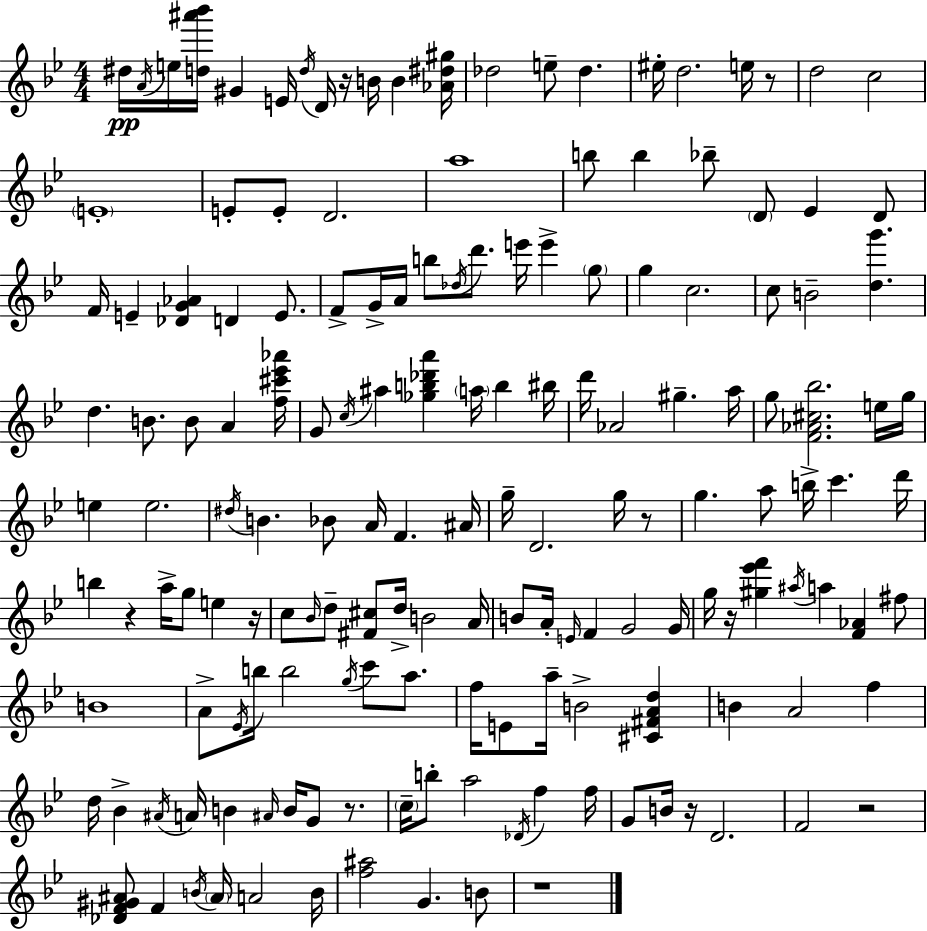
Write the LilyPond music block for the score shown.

{
  \clef treble
  \numericTimeSignature
  \time 4/4
  \key g \minor
  dis''16\pp \acciaccatura { a'16 } e''16 <d'' ais''' bes'''>16 gis'4 e'16 \acciaccatura { d''16 } d'16 r16 b'16 b'4 <aes' dis'' gis''>16 | des''2 e''8-- des''4. | eis''16-. d''2. e''16 r8 | d''2 c''2 | \break \parenthesize e'1-. | e'8-. e'8-. d'2. | a''1 | b''8 b''4 bes''8-- \parenthesize d'8 ees'4 d'8 | \break f'16 e'4-- <des' g' aes'>4 d'4 e'8. | f'8-> g'16-> a'16 b''8 \acciaccatura { des''16 } d'''8. e'''16 e'''4-> \parenthesize g''8 | g''4 c''2. | c''8 b'2-- <d'' g'''>4. | \break d''4. b'8. b'8 a'4 <f'' cis''' ees''' aes'''>16 | g'8 \acciaccatura { c''16 } ais''4 <ges'' b'' des''' a'''>4 \parenthesize a''16 b''4 bis''16 | d'''16 aes'2 gis''4.-- a''16 | g''8 <f' aes' cis'' bes''>2. e''16 g''16 | \break e''4 e''2. | \acciaccatura { dis''16 } b'4. bes'8 a'16 f'4. ais'16 | g''16-- d'2. g''16 r8 | g''4. a''8 b''16-> c'''4. d'''16 | \break b''4 r4 a''16-> g''8 e''4 r16 | c''8 \grace { bes'16 } d''8-- <fis' cis''>8 d''16-> b'2 a'16 | b'8 a'16-. \grace { e'16 } f'4 g'2 g'16 | g''16 r16 <gis'' ees''' f'''>4 \acciaccatura { ais''16 } a''4 <f' aes'>4 fis''8 | \break b'1 | a'8-> \acciaccatura { ees'16 } b''16 b''2 \acciaccatura { g''16 } c'''8 a''8. | f''16 e'8 a''16-- b'2-> <cis' fis' a' d''>4 | b'4 a'2 f''4 | \break d''16 bes'4-> \acciaccatura { ais'16 } a'16 b'4 \grace { ais'16 } b'16 g'8 r8. | \parenthesize c''16-- b''8-. a''2 \acciaccatura { des'16 } f''4 f''16 | g'8 b'16 r16 d'2. | f'2 r2 | \break <des' f' gis' ais'>8 f'4 \acciaccatura { b'16 } \parenthesize ais'16 a'2 b'16 | <f'' ais''>2 g'4. b'8 | r1 | \bar "|."
}